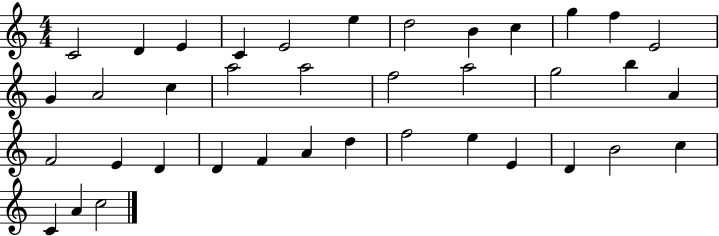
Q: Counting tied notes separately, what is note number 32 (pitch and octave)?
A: E4